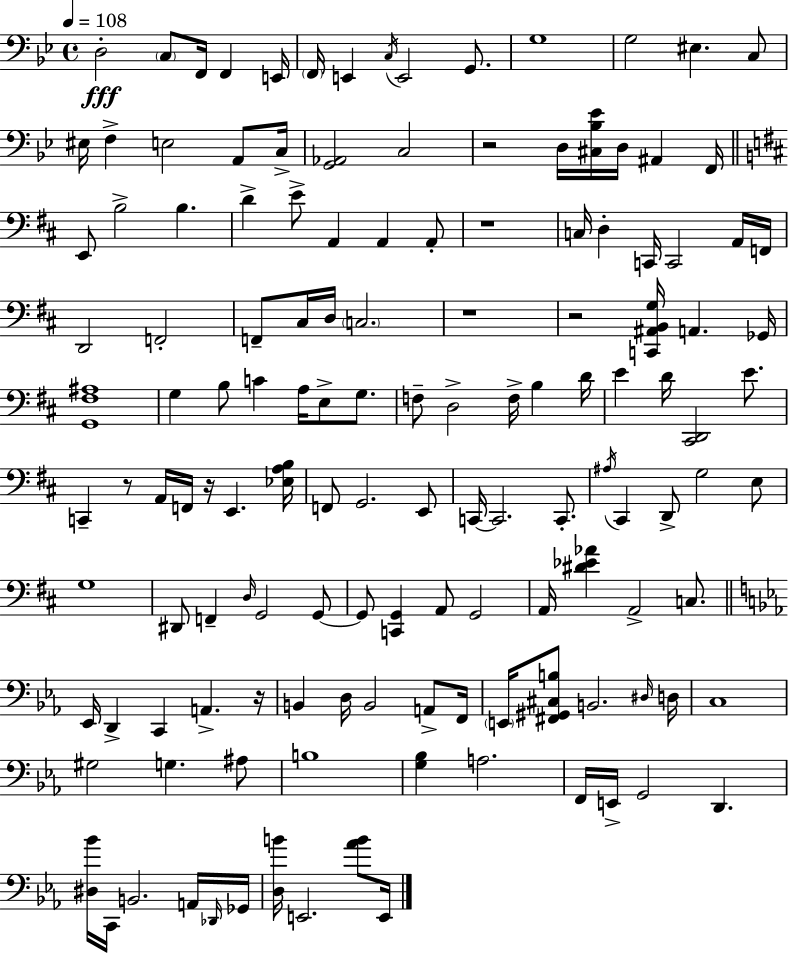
{
  \clef bass
  \time 4/4
  \defaultTimeSignature
  \key g \minor
  \tempo 4 = 108
  d2-.\fff \parenthesize c8 f,16 f,4 e,16 | \parenthesize f,16 e,4 \acciaccatura { c16 } e,2 g,8. | g1 | g2 eis4. c8 | \break eis16 f4-> e2 a,8 c16-> | <g, aes,>2 c2 | r2 d16 <cis bes ees'>16 d16 ais,4 f,16 | \bar "||" \break \key b \minor e,8 b2-> b4. | d'4-> e'8-> a,4 a,4 a,8-. | r1 | c16 d4-. c,16 c,2 a,16 f,16 | \break d,2 f,2-. | f,8-- cis16 d16 \parenthesize c2. | r1 | r2 <c, ais, b, g>16 a,4. ges,16 | \break <g, fis ais>1 | g4 b8 c'4 a16 e8-> g8. | f8-- d2-> f16-> b4 d'16 | e'4 d'16 <cis, d,>2 e'8. | \break c,4-- r8 a,16 f,16 r16 e,4. <ees a b>16 | f,8 g,2. e,8 | c,16~ c,2. c,8.-. | \acciaccatura { ais16 } cis,4 d,8-> g2 e8 | \break g1 | dis,8 f,4-- \grace { d16 } g,2 g,8~ | g,8 <c, g,>4 a,8 g,2 | a,16 <dis' ees' aes'>4 a,2-> c8. | \break \bar "||" \break \key ees \major ees,16 d,4-> c,4 a,4.-> r16 | b,4 d16 b,2 a,8-> f,16 | \parenthesize e,16 <fis, gis, cis b>8 b,2. \grace { dis16 } d16 | c1 | \break gis2 g4. ais8 | b1 | <g bes>4 a2. | f,16 e,16-> g,2 d,4. | \break <dis bes'>16 c,16 b,2. a,16 \grace { des,16 } ges,16 | <d b'>16 e,2. <aes' b'>8 e,16 | \bar "|."
}